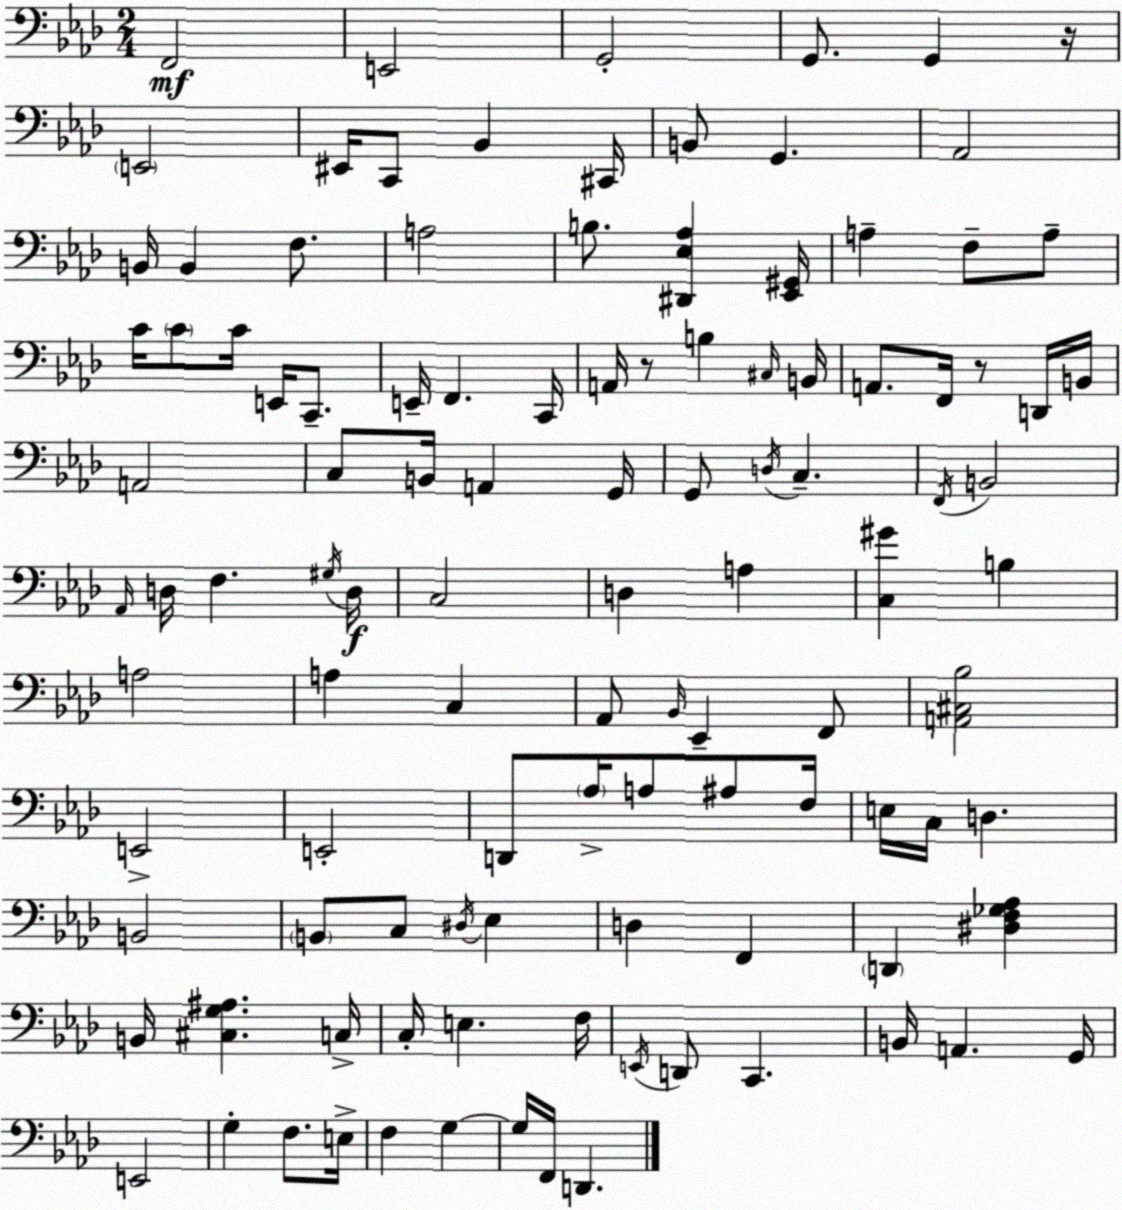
X:1
T:
M:2/4
L:1/8
K:Fm clef=bass
!mf!F,,4 | =E,,4 | .G,,4 | G,,3/2 G,,2 z/2 |
=E,,4 | ^E,,/2 C,, B,,2 ^C,,/2 | =B,, G,,3 | A,,4 |
=B,,/2 =B,,2 F,3/2 | =A,4 | =B,3/2 [^D,,E,A,]2 [E,,^G,,]/2 | !tenuto!=A,2 !tenuto!F, !tenuto!=A, |
C/2 C C/2 =E,,/2 !tenuto!C,,3/2 | !tenuto!=E,,/2 F,,3 C,,/2 | =A,,/2 z =B,2 {^C,/2} =B,,/2 | =A,,3/2 F,,/2 z =D,,/2 =B,,/2 |
=A,,4 | C, =B,,/2 =A,,2 G,,/2 | G,, {/=D,/2} !tenuto!C,3 | {/F,,/2} =B,,4 |
{A,,/2} =D,/2 F,3 {/^G,/2} !f!=D,/2 | C,4 | =D,2 =A,2 | [C,^G]2 =B,2 |
=A,4 | =A,2 C,2 | A,, {B,,/2} !tenuto!E,,2 F,, | [=A,,^C,B,]4 |
!accent!=E,,4 | .=E,,4 | =D,, !accent!A,/2 =A, ^A, F,/2 | =E,/2 C,/2 =D,3 |
=B,,4 | =B,, C, {/^D,/2} E,2 | =D,2 F,,2 | =D,,2 [^D,F,_G,A,]2 |
=B,,/2 [^C,G,^A,]3 !accent!=C,/2 | .C,/2 =E,3 F,/2 | {/=E,,/2} =D,, C,,3 | =B,,/2 =A,,3 G,,/2 |
=E,,4 | .G,2 F,3/2 !accent!=E,/2 | F,2 G,2- | G,/2 F,,/2 =D,,3 |]